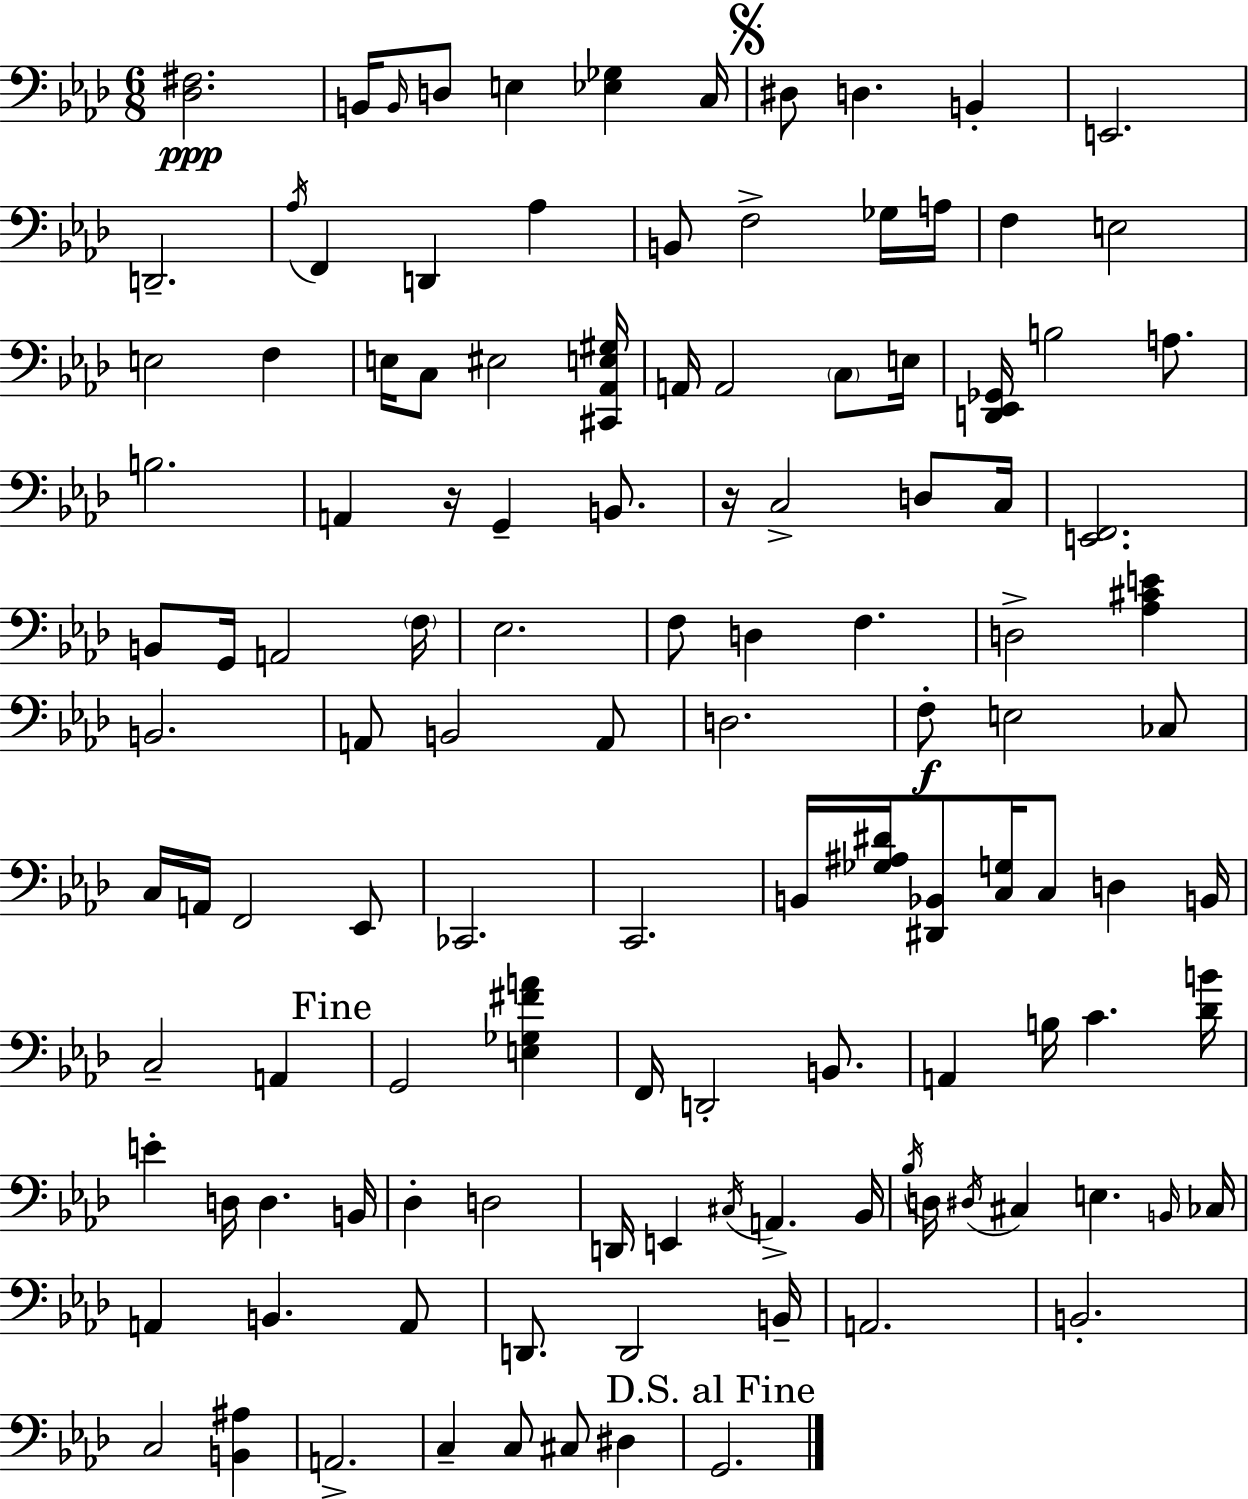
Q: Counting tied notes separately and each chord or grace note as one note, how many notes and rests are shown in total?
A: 121